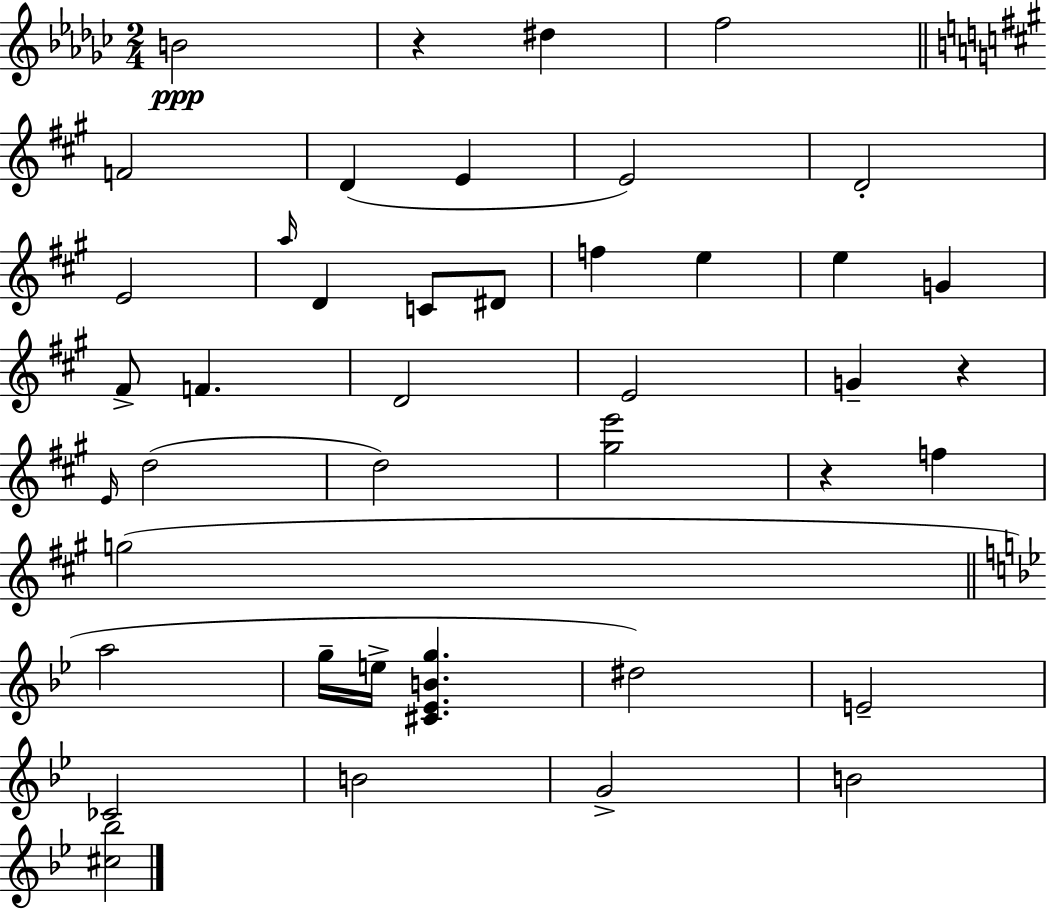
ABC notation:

X:1
T:
M:2/4
L:1/8
K:Ebm
!ppp!=B4 | z2 ^d2 | f4 ||
K:A
=F4 | (D2 E2 | E4) | .D4 |
E4 | {a/2} D2 =C ^D | =f2 e2 | e2 =G2 |
!accent!F =F3 | D4 | E4 | !tenuto!=G2 z2 |
{E/2} (d4 | d4) | [ge']4 | z2 =f2 |
(=g4 ||
K:Gm
a4 | !tenuto!g/2 !accent!=e/2 [^C_E=Bg]3 | ^d4) | !tenuto!=E4 |
_C4 | =B4 | !accent!G4 | =B4 |
[^cb]4 |]